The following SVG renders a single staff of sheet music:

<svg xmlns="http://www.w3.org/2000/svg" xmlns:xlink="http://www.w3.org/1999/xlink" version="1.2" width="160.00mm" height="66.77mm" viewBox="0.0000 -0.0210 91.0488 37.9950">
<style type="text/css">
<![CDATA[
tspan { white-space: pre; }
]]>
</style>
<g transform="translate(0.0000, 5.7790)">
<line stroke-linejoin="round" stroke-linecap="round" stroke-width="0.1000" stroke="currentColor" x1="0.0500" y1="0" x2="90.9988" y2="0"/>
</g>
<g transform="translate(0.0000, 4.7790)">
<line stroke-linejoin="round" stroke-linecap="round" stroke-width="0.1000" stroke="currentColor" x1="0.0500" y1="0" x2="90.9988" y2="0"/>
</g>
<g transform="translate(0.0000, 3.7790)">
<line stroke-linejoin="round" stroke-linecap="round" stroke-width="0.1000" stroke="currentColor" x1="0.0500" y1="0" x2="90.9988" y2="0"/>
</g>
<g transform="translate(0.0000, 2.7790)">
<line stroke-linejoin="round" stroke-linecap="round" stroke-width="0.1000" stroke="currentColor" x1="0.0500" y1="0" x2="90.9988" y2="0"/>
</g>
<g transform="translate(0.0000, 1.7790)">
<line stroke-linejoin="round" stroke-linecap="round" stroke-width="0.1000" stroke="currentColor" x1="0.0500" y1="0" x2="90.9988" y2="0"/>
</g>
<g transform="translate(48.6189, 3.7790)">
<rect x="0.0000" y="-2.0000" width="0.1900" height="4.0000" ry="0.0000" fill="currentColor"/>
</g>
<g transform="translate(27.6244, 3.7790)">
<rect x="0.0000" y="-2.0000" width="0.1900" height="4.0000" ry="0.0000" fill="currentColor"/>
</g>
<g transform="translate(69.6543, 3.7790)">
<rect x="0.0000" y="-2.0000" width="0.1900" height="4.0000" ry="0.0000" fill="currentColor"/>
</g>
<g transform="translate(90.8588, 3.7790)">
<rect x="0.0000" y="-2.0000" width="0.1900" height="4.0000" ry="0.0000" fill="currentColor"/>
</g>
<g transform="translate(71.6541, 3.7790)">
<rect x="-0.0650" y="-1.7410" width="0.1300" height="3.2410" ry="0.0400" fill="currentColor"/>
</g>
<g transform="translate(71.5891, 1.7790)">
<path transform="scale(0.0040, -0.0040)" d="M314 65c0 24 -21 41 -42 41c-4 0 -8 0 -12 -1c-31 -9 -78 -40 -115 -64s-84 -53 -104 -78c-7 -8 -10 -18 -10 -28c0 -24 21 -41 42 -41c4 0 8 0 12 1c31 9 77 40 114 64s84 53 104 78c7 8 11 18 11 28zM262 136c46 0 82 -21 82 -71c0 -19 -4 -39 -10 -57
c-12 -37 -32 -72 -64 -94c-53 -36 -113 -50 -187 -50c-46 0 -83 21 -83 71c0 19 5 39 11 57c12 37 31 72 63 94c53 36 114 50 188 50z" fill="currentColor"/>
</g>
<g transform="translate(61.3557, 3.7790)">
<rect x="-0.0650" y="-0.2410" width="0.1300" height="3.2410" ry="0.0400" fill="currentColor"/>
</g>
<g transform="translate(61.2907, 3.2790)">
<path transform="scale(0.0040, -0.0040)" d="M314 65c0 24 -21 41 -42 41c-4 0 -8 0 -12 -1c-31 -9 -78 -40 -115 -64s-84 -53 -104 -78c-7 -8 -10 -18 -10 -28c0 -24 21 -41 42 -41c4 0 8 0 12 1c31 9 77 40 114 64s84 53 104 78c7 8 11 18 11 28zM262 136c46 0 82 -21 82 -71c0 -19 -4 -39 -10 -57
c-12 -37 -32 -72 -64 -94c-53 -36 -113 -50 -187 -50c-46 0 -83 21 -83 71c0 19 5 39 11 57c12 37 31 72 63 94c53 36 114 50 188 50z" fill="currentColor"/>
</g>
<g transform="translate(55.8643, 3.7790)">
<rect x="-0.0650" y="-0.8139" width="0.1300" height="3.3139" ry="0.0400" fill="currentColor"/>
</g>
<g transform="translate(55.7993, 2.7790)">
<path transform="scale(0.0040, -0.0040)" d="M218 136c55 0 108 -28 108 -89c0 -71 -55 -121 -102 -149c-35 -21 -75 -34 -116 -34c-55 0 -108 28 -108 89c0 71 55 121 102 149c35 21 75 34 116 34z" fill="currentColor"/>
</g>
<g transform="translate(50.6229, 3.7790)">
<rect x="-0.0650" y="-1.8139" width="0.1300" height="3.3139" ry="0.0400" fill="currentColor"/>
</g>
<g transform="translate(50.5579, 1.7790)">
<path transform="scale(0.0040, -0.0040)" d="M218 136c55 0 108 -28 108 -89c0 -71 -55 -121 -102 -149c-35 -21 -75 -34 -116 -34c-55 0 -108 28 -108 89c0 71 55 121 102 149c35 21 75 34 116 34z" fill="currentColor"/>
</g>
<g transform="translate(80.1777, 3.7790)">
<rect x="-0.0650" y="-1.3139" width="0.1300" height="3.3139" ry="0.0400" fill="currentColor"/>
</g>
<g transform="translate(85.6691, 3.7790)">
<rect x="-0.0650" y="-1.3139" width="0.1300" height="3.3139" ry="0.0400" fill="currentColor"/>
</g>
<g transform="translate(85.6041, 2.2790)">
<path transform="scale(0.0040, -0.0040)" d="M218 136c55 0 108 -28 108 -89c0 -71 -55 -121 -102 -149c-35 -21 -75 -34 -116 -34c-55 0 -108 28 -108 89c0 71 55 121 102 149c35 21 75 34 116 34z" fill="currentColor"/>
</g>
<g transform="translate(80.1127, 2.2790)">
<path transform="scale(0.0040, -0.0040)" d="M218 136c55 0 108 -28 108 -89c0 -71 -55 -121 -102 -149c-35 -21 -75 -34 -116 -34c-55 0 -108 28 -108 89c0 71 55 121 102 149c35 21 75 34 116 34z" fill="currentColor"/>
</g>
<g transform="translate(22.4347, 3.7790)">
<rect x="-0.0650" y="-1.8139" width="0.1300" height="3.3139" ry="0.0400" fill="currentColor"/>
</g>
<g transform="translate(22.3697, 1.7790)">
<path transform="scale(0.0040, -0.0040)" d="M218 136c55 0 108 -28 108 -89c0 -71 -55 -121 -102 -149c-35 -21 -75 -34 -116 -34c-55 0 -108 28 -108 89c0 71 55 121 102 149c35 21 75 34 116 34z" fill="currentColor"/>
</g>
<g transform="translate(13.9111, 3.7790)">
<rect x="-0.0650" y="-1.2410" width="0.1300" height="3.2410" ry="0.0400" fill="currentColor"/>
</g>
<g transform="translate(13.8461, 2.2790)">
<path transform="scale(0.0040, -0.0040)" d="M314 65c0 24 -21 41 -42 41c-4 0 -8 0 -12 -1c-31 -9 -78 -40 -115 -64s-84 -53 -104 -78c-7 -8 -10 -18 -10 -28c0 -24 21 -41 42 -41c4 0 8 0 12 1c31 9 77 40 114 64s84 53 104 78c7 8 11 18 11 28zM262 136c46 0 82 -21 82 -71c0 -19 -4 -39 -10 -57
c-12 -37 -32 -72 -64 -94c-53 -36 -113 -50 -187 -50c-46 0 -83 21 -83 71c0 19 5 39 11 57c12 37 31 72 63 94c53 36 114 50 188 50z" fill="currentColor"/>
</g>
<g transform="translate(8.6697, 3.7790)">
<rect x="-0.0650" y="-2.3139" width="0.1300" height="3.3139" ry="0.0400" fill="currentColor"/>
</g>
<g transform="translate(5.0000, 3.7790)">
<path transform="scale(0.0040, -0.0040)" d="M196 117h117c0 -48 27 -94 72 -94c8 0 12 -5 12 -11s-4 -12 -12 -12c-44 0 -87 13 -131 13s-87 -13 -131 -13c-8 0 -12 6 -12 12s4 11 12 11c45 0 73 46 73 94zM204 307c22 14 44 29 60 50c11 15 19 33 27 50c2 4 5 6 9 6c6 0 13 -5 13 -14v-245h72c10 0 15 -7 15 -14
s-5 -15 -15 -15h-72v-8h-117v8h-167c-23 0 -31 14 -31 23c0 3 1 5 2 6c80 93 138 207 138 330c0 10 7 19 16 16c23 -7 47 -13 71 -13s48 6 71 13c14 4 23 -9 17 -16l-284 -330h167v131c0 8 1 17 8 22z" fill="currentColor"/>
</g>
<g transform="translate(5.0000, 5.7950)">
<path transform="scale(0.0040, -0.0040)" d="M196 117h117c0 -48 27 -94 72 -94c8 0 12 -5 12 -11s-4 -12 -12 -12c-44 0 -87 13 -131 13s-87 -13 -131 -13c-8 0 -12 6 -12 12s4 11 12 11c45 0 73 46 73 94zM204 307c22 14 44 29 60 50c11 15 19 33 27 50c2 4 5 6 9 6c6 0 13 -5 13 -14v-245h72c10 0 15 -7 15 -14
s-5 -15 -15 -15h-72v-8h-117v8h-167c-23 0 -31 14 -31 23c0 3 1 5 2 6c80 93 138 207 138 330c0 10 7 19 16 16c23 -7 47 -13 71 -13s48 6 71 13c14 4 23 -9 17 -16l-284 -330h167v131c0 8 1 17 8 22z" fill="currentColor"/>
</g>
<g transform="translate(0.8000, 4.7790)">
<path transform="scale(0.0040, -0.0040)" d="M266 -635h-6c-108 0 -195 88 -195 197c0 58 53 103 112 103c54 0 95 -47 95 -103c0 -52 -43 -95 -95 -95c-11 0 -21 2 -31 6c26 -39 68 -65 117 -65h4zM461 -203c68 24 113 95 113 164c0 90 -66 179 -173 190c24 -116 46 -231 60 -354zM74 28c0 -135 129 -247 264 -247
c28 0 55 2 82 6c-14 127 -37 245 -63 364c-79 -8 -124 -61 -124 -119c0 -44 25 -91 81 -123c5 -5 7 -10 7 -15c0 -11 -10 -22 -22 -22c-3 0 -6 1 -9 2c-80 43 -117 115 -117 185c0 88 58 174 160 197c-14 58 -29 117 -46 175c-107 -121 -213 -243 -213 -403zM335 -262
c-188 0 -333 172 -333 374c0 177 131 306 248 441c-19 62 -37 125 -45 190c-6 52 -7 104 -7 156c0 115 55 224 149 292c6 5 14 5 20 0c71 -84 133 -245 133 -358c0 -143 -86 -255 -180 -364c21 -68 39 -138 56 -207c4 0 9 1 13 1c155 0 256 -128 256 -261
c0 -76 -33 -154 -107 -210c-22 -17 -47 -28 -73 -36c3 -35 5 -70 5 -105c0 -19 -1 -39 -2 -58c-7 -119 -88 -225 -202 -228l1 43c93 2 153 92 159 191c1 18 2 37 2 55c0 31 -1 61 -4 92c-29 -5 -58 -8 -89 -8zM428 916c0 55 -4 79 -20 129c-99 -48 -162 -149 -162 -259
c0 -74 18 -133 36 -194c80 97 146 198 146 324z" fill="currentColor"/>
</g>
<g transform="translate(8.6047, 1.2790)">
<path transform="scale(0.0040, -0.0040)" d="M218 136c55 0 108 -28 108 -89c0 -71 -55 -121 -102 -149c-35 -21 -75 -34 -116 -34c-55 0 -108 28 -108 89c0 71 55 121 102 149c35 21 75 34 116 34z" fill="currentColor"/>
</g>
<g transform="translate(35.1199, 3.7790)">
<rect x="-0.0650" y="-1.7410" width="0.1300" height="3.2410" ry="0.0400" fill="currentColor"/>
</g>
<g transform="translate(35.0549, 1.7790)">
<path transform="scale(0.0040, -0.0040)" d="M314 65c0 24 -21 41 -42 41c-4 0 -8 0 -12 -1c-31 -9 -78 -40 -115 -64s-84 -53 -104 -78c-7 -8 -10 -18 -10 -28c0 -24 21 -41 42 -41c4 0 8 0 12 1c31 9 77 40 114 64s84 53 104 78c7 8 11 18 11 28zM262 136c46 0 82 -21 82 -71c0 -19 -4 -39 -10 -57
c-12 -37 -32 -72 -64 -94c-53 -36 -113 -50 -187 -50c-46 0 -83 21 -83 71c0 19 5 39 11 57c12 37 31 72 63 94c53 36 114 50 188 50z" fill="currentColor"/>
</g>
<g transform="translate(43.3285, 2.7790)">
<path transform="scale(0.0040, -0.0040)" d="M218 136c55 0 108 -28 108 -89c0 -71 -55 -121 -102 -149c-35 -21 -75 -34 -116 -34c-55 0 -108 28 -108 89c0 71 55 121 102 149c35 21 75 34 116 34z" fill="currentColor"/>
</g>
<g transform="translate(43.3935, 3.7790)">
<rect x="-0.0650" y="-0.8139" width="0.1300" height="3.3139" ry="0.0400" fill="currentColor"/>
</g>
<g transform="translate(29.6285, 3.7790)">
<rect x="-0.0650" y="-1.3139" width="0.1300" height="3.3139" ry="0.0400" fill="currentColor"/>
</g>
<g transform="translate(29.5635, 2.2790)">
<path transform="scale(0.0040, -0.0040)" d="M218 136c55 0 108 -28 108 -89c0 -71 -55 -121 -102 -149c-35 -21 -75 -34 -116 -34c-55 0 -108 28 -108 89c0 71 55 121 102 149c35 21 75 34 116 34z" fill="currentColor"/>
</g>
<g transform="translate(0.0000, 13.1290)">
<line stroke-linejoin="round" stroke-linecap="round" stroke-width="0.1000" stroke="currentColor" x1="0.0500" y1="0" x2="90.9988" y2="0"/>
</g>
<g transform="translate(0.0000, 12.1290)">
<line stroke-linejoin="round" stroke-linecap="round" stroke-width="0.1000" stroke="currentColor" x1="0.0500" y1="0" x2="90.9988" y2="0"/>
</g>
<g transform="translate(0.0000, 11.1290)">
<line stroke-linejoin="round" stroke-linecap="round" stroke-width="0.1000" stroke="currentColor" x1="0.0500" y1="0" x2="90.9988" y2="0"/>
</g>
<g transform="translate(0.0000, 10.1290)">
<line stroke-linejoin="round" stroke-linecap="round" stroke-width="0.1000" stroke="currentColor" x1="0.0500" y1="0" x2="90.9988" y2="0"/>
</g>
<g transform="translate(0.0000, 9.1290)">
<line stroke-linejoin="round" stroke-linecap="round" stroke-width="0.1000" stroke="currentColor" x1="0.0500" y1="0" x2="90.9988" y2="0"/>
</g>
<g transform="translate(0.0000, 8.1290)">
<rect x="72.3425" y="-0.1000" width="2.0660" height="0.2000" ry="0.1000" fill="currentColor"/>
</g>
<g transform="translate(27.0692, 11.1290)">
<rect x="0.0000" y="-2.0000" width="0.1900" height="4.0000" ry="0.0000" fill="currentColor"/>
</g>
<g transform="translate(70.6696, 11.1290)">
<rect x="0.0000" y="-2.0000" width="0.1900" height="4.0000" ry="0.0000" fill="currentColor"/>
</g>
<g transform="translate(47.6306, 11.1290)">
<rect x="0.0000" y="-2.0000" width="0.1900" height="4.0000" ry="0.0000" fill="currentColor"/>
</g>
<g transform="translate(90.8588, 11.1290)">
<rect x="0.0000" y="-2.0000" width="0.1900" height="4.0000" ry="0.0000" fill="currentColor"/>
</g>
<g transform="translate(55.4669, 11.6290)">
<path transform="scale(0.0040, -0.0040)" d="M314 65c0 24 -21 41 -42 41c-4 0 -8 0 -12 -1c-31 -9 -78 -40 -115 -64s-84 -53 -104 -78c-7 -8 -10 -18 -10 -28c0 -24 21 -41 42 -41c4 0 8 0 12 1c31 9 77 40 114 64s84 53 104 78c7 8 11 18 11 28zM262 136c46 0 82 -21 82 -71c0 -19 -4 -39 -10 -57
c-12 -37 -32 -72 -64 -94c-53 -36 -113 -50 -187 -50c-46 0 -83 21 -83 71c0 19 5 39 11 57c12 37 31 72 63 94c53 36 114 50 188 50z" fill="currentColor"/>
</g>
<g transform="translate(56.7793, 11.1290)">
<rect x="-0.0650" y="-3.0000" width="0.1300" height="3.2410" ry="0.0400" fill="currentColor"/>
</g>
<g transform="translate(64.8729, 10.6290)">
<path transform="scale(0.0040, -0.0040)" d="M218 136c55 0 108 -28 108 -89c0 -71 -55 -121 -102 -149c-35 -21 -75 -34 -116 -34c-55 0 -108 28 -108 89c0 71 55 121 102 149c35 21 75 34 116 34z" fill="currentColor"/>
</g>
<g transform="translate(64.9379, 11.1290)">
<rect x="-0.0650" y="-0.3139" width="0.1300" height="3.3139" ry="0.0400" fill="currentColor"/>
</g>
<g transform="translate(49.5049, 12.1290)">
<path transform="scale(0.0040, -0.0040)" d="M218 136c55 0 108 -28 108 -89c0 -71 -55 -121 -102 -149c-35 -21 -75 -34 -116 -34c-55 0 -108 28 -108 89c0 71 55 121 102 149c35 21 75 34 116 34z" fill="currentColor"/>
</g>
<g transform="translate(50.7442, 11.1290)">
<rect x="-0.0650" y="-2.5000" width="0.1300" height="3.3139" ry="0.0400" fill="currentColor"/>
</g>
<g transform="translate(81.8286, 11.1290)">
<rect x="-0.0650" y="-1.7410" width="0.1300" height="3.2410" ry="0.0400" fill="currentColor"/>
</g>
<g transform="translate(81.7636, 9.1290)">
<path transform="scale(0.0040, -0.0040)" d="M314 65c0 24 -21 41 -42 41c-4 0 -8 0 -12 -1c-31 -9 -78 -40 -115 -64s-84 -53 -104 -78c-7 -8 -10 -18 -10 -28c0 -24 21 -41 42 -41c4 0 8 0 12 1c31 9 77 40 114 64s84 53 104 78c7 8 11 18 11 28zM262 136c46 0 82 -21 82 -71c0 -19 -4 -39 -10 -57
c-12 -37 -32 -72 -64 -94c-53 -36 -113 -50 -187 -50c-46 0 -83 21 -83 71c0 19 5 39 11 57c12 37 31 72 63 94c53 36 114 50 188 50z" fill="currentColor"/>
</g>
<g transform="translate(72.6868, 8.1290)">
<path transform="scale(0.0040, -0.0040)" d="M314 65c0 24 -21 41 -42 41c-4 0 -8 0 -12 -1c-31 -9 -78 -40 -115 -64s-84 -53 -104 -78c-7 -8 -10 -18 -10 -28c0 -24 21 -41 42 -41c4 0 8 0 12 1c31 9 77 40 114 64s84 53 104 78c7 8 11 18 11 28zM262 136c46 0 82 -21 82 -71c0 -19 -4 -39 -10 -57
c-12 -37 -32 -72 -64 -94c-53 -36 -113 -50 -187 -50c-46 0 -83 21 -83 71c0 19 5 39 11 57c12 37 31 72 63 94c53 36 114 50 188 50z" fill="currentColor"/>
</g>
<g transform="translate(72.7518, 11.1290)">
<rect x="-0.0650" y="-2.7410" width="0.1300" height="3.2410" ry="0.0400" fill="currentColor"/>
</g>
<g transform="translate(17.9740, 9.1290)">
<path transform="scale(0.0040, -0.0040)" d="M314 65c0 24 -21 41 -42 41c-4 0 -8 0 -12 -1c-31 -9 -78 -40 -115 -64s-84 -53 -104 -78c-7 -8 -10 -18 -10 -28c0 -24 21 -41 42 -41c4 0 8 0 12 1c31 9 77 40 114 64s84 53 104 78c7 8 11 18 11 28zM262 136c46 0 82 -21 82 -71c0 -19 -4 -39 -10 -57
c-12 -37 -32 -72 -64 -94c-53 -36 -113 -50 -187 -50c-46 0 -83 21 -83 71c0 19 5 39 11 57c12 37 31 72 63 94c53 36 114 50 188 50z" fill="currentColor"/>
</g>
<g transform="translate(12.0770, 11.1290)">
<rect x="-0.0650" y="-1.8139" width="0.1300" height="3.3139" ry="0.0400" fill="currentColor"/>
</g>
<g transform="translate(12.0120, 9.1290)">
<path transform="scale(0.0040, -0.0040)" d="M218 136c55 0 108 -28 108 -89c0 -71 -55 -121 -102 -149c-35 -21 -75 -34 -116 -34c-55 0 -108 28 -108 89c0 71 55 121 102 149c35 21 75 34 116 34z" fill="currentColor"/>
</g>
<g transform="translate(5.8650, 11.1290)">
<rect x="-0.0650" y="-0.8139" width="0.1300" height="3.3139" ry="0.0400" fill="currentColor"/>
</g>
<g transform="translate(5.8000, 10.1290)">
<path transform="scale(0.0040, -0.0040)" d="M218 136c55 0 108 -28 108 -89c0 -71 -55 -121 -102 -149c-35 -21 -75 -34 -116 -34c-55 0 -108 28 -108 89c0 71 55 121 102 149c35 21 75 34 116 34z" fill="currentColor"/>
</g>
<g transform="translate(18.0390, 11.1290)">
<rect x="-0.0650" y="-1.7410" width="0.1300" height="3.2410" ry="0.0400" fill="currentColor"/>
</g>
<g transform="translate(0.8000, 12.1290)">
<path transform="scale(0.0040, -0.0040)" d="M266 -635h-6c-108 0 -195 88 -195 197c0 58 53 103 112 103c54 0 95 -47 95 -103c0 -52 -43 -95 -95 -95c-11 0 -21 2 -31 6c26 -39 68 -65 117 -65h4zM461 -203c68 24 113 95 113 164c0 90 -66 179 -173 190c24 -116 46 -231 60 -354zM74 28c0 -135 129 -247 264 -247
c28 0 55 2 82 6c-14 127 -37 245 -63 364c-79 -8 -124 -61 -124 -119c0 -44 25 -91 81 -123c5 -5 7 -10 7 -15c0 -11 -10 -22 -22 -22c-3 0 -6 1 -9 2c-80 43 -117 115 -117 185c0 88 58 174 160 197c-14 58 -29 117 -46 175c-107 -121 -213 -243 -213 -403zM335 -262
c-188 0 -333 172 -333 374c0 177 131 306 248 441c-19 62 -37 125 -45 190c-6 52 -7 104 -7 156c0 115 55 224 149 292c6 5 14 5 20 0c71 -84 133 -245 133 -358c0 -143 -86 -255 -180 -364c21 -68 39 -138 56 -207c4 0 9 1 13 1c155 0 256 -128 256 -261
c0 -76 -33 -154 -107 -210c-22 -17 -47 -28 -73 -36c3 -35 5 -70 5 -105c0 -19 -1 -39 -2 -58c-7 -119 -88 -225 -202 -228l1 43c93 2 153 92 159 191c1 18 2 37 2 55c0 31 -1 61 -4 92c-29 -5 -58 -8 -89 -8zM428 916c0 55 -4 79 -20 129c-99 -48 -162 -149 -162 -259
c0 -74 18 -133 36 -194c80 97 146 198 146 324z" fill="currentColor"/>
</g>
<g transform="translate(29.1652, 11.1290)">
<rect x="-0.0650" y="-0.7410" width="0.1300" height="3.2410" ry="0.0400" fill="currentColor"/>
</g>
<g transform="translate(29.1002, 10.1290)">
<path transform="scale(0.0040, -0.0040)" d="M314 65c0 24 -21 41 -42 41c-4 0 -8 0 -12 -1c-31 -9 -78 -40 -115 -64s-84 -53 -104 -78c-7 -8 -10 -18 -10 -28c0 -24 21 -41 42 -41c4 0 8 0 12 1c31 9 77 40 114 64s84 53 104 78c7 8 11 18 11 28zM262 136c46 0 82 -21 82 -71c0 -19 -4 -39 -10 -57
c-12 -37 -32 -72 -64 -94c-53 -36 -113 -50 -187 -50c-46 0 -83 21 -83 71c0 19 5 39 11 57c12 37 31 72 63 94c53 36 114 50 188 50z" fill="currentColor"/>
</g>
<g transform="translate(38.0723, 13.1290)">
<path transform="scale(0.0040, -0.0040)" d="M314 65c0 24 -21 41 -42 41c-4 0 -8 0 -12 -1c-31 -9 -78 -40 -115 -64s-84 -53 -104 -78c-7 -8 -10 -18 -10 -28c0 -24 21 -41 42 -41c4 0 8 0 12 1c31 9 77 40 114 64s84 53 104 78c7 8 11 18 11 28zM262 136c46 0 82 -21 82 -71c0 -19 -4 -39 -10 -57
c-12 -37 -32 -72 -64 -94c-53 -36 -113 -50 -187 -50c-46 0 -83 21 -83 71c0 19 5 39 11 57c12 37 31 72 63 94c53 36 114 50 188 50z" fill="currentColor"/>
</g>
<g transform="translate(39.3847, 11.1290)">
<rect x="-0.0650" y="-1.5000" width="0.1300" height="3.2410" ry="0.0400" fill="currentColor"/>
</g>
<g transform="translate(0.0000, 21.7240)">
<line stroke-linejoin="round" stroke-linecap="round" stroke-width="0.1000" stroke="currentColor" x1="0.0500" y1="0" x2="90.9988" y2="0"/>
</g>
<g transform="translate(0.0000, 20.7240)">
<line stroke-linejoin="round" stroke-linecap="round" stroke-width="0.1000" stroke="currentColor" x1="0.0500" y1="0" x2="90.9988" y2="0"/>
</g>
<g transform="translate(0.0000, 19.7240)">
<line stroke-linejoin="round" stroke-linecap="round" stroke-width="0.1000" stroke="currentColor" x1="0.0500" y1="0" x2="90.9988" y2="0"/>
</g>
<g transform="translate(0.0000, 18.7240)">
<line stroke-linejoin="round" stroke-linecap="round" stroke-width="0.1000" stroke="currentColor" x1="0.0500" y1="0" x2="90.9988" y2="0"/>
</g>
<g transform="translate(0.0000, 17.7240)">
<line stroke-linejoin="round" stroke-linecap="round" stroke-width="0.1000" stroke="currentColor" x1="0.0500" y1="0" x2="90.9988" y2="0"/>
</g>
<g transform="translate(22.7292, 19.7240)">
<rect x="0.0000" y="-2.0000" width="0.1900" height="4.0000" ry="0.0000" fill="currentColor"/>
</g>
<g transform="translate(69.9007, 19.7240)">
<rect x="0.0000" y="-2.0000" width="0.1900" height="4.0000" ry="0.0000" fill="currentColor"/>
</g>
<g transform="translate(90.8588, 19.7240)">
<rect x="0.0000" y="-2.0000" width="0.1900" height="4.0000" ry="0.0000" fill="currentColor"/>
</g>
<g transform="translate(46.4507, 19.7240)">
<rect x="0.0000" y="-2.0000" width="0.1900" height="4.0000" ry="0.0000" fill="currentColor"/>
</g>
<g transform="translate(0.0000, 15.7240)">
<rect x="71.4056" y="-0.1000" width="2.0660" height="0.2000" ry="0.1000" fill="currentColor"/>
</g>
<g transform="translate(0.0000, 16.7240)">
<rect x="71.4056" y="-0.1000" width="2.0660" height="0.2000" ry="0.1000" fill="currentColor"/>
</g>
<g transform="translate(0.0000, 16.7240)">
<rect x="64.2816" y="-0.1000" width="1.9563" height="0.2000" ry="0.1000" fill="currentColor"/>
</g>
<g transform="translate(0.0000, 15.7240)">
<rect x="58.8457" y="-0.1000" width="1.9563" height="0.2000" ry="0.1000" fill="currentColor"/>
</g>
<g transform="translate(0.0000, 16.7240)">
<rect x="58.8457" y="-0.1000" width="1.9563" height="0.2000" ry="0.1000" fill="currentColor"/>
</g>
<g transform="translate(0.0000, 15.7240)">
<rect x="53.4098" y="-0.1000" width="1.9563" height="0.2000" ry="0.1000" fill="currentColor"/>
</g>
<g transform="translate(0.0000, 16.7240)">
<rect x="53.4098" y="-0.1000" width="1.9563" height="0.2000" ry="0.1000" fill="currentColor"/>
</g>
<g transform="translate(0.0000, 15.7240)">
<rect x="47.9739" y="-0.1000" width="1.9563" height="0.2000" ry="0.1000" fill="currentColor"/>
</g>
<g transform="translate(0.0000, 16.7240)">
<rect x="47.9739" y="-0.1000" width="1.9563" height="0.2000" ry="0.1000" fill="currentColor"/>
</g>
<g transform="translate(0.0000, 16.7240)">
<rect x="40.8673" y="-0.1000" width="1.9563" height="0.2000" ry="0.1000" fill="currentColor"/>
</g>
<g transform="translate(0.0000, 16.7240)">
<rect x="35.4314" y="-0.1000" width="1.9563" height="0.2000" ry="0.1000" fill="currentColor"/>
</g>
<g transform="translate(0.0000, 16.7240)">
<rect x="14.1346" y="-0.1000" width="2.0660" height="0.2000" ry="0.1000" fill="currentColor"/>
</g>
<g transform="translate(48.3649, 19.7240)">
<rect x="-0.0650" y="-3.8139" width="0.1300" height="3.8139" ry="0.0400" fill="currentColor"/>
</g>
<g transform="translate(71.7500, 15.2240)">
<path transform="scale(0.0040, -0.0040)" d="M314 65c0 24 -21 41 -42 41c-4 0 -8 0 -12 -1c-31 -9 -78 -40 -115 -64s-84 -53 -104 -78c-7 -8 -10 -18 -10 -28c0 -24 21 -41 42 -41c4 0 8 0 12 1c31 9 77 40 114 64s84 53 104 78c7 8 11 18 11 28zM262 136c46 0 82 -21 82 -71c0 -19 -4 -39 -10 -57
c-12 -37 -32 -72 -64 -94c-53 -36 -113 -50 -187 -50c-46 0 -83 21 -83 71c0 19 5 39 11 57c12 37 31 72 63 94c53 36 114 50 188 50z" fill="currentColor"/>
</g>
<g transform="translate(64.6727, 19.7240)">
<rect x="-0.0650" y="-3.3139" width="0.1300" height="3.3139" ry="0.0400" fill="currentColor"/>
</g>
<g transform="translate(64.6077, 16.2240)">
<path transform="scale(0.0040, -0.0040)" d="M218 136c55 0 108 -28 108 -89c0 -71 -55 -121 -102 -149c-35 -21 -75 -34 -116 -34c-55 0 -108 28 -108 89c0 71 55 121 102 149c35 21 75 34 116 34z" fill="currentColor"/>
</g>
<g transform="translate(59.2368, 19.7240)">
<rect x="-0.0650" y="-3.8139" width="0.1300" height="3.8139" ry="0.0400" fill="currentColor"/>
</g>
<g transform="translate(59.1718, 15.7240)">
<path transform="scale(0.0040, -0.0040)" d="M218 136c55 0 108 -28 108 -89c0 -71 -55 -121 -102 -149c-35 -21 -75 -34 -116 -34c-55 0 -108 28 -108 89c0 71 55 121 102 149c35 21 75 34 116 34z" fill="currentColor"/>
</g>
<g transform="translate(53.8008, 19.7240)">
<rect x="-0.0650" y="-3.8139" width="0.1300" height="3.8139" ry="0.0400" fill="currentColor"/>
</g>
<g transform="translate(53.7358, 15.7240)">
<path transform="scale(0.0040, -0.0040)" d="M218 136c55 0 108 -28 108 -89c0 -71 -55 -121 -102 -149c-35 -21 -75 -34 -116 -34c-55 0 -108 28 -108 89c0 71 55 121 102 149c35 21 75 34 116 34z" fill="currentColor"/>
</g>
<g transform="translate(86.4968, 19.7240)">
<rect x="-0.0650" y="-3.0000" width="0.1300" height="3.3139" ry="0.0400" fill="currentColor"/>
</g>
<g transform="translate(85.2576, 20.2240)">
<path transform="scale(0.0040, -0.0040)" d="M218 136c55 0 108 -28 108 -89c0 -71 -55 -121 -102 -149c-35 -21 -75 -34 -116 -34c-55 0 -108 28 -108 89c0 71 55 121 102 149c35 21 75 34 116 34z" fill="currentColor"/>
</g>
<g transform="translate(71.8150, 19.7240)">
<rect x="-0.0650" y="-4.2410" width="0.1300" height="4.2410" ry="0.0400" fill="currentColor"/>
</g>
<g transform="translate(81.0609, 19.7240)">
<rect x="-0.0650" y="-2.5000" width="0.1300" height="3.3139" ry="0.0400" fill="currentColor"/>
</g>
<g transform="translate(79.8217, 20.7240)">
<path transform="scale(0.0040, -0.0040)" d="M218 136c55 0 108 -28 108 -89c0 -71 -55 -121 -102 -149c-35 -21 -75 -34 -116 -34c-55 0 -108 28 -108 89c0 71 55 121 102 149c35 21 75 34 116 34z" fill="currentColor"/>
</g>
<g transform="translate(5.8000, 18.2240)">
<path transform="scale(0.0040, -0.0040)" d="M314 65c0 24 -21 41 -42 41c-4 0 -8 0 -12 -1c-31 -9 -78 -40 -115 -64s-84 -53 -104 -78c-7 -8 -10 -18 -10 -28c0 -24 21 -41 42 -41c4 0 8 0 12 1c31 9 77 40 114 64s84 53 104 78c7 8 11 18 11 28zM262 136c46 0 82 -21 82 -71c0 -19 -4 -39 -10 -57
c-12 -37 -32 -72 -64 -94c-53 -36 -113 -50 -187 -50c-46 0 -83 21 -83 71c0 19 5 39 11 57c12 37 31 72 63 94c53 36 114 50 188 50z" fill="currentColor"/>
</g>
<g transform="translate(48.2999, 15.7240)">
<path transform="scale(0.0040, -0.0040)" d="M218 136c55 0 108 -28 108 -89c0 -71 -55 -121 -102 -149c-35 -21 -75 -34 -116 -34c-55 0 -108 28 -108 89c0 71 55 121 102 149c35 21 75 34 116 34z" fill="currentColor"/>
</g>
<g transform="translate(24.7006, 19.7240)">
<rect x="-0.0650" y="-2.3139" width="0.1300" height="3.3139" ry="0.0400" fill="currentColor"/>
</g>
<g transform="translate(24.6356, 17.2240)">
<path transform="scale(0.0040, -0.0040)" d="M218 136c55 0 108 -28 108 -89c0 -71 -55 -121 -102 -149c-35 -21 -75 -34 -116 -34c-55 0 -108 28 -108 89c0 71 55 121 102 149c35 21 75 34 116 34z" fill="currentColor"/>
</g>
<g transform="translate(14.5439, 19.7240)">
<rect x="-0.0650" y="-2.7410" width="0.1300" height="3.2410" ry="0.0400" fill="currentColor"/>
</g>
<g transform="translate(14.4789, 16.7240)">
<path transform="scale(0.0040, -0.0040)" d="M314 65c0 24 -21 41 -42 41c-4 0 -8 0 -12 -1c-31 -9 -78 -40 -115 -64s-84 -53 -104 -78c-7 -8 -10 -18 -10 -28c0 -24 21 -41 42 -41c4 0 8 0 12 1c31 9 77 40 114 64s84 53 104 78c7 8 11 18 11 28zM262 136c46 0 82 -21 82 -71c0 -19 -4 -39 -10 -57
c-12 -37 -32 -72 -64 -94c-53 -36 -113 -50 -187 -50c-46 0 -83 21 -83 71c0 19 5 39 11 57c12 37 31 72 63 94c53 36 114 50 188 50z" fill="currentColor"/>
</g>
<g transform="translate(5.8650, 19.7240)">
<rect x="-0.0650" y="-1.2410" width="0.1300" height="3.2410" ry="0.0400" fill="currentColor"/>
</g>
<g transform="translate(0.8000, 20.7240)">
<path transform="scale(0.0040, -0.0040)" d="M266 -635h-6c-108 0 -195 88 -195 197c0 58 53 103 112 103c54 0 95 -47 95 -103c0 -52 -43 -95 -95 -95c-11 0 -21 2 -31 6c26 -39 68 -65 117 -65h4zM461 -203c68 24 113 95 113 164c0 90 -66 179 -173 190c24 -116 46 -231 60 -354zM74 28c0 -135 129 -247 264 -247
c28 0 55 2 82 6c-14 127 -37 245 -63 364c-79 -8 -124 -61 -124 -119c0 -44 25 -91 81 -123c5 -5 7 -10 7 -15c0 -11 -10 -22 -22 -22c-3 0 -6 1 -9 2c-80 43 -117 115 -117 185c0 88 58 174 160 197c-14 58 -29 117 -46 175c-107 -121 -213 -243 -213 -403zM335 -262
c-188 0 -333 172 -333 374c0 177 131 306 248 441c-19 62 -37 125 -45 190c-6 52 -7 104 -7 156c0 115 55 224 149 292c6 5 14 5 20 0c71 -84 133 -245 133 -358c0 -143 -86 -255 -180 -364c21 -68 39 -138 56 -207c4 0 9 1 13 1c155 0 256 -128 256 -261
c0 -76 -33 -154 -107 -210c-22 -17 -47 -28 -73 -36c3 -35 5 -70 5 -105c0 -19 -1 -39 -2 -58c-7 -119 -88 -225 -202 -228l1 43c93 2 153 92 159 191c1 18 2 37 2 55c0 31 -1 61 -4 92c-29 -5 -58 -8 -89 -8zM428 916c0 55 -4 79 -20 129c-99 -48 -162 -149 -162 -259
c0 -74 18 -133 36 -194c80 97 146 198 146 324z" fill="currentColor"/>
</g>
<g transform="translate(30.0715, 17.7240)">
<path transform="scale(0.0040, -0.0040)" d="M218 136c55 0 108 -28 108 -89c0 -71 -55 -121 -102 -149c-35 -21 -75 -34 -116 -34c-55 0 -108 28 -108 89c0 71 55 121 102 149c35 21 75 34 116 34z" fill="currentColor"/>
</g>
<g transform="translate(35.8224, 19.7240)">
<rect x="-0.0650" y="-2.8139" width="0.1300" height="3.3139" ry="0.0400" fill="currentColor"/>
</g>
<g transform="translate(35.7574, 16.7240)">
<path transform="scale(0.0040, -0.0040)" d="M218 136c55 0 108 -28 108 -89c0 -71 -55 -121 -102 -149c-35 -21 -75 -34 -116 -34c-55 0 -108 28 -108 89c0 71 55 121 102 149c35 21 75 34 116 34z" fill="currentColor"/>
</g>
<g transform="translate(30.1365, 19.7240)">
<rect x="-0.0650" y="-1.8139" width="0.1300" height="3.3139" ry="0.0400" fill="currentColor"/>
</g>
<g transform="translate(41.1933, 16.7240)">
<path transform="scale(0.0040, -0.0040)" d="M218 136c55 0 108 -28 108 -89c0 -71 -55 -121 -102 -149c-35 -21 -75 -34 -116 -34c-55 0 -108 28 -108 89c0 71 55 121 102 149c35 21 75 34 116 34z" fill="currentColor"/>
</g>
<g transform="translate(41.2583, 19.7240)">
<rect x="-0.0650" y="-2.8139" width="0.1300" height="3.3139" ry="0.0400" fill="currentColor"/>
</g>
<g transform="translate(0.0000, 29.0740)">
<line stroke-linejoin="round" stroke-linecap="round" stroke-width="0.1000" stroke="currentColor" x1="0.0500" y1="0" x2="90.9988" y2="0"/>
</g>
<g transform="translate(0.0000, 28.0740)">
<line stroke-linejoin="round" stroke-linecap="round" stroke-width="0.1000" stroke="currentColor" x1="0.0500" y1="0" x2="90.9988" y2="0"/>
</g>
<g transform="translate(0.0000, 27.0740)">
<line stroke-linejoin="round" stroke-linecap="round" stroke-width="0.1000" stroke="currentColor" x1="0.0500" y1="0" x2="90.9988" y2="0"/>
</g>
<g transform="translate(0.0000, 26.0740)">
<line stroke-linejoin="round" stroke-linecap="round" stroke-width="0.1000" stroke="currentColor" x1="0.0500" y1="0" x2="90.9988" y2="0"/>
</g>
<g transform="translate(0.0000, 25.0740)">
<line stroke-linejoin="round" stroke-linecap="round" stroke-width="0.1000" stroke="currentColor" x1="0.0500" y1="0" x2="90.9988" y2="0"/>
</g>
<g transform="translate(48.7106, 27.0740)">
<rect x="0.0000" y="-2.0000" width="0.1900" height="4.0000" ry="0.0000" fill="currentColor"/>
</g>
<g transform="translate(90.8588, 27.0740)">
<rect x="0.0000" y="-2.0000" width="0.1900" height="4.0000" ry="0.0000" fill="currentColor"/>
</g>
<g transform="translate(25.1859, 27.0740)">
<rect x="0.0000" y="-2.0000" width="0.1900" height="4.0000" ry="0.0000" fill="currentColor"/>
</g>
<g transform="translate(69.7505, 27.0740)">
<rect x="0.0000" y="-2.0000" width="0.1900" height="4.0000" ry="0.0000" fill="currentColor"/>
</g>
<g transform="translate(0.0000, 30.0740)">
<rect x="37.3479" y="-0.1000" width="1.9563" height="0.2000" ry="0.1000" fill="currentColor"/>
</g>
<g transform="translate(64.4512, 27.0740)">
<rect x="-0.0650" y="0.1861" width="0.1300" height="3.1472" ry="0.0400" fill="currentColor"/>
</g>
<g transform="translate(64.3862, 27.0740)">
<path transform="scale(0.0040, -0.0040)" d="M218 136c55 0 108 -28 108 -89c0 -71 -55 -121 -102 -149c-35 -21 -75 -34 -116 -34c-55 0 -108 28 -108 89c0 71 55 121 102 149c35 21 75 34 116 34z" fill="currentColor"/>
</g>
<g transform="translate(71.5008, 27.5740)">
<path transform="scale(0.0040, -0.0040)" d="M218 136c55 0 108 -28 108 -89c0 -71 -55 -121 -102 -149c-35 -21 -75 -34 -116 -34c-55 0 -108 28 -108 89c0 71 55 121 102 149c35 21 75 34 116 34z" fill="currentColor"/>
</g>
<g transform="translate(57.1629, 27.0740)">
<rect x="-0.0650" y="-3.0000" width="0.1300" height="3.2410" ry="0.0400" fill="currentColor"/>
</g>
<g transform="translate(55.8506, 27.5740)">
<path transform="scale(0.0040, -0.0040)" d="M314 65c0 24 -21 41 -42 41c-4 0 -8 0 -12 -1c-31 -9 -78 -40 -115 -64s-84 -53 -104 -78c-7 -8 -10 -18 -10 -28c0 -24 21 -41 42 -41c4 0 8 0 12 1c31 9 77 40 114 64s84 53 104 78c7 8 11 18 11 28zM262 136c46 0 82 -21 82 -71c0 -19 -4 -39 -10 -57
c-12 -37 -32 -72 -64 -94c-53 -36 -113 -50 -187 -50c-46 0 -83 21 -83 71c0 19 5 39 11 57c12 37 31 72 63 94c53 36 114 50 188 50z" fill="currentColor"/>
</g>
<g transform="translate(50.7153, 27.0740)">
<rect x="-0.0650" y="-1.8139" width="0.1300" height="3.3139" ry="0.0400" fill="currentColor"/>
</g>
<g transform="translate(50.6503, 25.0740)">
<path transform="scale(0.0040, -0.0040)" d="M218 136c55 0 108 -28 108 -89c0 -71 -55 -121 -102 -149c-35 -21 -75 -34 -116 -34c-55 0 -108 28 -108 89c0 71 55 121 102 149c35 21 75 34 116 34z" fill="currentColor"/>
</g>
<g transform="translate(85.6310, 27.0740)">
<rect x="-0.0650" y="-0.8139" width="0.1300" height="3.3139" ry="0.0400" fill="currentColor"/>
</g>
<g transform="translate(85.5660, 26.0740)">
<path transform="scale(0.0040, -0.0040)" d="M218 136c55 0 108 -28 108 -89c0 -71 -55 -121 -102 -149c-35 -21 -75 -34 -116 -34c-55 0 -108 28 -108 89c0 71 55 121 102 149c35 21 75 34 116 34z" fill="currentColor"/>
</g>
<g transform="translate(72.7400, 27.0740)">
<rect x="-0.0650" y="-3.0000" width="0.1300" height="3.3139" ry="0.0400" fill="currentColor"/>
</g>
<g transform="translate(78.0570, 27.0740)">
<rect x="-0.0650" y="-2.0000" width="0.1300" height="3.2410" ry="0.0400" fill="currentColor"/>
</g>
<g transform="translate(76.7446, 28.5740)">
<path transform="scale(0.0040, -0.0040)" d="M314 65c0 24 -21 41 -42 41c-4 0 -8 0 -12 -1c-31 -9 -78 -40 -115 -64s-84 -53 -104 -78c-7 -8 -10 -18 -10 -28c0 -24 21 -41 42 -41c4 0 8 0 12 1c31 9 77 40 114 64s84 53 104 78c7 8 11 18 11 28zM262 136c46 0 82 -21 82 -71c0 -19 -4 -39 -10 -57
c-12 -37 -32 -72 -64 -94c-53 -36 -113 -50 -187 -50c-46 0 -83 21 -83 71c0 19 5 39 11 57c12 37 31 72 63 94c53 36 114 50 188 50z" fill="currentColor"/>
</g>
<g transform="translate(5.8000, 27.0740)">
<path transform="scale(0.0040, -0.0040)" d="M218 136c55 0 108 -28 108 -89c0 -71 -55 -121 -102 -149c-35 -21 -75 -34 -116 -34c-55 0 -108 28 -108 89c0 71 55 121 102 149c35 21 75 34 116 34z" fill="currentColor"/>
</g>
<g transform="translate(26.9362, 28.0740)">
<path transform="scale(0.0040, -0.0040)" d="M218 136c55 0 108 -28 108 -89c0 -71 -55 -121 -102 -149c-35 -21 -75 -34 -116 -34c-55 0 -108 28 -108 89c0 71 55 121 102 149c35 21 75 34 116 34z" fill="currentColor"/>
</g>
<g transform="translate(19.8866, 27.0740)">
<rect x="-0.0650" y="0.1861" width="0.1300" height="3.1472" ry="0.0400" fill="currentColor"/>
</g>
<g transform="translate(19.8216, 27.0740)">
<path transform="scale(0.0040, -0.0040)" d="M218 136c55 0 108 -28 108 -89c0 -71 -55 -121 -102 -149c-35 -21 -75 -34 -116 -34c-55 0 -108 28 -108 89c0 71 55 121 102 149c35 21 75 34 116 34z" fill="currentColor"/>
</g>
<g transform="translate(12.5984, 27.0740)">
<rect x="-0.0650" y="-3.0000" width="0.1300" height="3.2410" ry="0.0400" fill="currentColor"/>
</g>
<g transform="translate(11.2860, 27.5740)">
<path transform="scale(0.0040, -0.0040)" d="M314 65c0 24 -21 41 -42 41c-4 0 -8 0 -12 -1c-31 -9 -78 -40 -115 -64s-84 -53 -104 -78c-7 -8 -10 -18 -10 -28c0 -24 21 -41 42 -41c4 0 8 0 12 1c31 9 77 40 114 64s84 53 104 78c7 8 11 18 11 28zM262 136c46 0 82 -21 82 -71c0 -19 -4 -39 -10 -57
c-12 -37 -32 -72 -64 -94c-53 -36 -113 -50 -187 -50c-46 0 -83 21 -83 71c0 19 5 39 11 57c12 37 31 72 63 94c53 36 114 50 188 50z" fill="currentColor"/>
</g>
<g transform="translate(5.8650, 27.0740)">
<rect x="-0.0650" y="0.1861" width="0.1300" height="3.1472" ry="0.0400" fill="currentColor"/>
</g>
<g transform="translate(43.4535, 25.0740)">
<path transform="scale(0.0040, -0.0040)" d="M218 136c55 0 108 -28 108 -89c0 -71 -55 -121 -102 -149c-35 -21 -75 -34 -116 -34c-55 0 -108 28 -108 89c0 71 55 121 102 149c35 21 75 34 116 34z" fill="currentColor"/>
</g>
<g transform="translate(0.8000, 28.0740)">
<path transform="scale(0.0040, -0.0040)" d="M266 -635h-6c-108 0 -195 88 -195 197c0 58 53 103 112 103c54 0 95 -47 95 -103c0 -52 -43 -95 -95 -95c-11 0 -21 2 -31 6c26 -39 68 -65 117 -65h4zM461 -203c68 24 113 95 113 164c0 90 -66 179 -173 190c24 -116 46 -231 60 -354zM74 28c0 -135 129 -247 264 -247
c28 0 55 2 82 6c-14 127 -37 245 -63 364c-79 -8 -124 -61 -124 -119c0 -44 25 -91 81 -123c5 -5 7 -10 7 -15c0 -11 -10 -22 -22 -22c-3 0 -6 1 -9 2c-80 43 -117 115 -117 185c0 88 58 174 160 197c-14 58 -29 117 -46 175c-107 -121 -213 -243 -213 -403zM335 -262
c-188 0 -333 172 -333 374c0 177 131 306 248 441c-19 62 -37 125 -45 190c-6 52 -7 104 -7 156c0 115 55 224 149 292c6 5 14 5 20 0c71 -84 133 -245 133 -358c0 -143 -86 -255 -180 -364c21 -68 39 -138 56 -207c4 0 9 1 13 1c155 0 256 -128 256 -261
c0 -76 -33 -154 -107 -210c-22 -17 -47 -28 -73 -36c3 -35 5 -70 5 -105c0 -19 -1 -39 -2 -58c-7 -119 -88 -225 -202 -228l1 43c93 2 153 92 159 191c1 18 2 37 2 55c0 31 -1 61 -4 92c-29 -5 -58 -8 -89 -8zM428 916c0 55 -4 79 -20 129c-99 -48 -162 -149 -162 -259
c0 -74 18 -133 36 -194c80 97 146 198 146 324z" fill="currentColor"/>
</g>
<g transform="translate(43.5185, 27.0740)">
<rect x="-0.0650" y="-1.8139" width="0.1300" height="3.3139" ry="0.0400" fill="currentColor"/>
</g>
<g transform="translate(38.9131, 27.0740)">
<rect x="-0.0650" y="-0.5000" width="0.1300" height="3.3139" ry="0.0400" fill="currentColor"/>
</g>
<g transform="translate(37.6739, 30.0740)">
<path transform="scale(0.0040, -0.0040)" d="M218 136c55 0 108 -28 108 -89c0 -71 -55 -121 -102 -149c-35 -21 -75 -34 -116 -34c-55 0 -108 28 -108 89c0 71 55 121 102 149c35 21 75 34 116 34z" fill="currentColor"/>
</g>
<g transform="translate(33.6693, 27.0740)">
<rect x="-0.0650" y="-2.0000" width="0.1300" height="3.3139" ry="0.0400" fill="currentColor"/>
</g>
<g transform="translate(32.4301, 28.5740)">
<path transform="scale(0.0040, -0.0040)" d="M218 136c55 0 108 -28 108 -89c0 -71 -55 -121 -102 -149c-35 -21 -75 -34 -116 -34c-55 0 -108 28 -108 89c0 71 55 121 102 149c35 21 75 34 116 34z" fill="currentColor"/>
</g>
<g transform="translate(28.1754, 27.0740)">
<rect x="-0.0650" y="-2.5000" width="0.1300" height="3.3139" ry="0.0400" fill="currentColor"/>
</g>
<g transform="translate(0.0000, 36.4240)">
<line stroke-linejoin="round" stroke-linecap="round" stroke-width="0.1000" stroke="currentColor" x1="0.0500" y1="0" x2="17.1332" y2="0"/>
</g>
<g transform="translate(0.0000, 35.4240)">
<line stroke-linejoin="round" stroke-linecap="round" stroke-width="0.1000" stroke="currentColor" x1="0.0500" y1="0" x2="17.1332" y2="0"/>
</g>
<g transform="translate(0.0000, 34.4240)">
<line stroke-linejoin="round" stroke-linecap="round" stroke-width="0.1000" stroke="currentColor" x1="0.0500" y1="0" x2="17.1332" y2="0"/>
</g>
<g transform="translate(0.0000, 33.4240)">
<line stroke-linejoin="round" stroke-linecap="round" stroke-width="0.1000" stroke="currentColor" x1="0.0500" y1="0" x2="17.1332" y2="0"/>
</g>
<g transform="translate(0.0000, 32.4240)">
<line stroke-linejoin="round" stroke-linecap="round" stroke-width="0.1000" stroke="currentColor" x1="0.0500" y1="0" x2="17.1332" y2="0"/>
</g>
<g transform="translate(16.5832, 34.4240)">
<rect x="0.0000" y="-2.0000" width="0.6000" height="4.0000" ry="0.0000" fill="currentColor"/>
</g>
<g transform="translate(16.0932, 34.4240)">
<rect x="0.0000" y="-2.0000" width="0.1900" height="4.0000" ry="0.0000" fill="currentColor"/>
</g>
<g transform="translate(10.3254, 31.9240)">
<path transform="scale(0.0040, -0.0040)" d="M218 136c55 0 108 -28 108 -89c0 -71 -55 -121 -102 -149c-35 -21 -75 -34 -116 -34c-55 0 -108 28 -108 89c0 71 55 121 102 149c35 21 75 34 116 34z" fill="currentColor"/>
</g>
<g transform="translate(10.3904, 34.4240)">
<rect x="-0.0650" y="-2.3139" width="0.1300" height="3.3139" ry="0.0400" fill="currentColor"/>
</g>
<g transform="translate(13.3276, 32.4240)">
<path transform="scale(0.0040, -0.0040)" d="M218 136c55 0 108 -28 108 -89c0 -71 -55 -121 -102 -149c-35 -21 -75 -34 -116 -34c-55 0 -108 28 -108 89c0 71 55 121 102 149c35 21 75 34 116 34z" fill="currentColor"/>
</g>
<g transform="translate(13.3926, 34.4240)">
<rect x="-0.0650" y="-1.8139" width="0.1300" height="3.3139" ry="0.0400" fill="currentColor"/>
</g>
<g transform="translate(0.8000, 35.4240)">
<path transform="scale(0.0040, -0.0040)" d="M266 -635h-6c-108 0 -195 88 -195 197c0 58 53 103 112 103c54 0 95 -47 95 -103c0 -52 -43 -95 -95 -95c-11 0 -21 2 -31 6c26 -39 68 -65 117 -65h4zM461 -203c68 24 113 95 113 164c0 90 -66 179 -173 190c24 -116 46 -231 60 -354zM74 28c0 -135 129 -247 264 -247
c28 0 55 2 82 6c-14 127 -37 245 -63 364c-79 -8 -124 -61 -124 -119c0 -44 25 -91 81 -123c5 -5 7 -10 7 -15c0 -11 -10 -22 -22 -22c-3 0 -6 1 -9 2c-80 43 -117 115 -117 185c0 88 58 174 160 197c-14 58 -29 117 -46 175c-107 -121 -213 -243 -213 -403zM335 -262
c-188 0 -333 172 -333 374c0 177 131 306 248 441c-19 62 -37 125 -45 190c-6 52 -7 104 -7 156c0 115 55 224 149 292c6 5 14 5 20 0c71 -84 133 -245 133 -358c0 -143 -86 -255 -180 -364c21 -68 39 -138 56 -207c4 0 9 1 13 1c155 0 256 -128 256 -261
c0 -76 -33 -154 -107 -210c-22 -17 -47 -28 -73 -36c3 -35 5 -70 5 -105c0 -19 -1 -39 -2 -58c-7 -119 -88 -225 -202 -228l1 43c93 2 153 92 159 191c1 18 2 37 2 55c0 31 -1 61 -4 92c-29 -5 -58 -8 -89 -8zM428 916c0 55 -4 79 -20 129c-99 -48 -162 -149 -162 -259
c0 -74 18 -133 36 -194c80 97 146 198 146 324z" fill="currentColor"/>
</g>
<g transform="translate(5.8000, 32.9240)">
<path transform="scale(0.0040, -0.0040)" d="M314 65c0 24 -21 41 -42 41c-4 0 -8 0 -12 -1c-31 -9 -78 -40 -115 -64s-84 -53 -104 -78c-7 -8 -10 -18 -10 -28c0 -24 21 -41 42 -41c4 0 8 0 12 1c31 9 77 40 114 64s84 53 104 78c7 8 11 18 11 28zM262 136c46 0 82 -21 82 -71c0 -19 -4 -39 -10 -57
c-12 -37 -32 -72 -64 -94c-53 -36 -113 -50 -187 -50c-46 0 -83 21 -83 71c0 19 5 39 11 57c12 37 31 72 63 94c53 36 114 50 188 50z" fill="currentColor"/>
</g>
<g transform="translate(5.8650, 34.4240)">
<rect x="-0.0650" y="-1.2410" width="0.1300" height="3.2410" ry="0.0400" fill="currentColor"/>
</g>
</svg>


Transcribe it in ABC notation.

X:1
T:
M:4/4
L:1/8
K:C
g2 e4 f2 | e2 f4 d2 | f2 d2 c4 | f4 e2 e2 |
d2 f2 f4 | d4 E4 | G2 A4 c2 | a4 f4 |
e4 a4 | g2 f2 a2 a2 | c'2 c'2 c'2 b2 | d'4 G2 A2 |
B2 A4 B2 | G2 F2 C2 f2 | f2 A4 B2 | A2 F4 d2 |
e4 g2 f2 |]